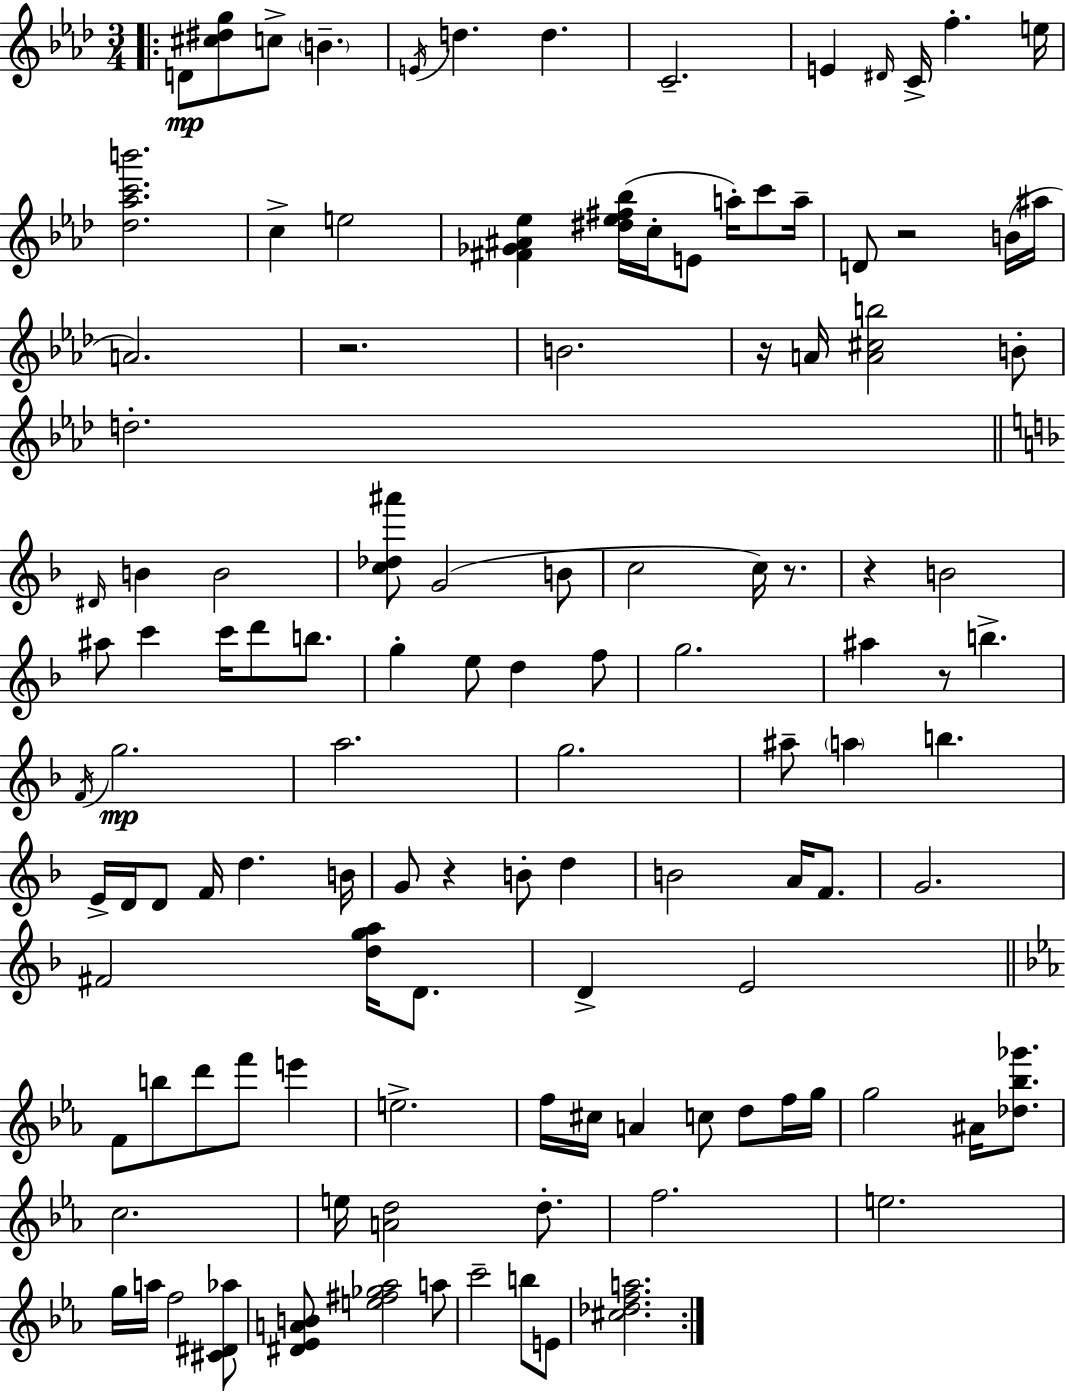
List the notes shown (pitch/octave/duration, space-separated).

D4/e [C#5,D#5,G5]/e C5/e B4/q. {E4/s} D5/q. D5/q. C4/h. E4/q {D#4/s} C4/s F5/q. E5/s [Db5,Ab5,C6,B6]/h. C5/q E5/h [F#4,Gb4,A#4,Eb5]/q [D#5,Eb5,F#5,Bb5]/s C5/s E4/e A5/s C6/e A5/s D4/e R/h B4/s A#5/s A4/h. R/h. B4/h. R/s A4/s [A4,C#5,B5]/h B4/e D5/h. {D#4/s} B4/q B4/h [C5,Db5,A#6]/e G4/h B4/e C5/h C5/s R/e. R/q B4/h A#5/e C6/q C6/s D6/e B5/e. G5/q E5/e D5/q F5/e G5/h. A#5/q R/e B5/q. {F4/s} G5/h. A5/h. G5/h. A#5/e A5/q B5/q. E4/s D4/s D4/e F4/s D5/q. B4/s G4/e R/q B4/e D5/q B4/h A4/s F4/e. G4/h. F#4/h [D5,G5,A5]/s D4/e. D4/q E4/h F4/e B5/e D6/e F6/e E6/q E5/h. F5/s C#5/s A4/q C5/e D5/e F5/s G5/s G5/h A#4/s [Db5,Bb5,Gb6]/e. C5/h. E5/s [A4,D5]/h D5/e. F5/h. E5/h. G5/s A5/s F5/h [C#4,D#4,Ab5]/e [D#4,Eb4,A4,B4]/e [E5,F#5,Gb5,Ab5]/h A5/e C6/h B5/e E4/e [C#5,Db5,F5,A5]/h.